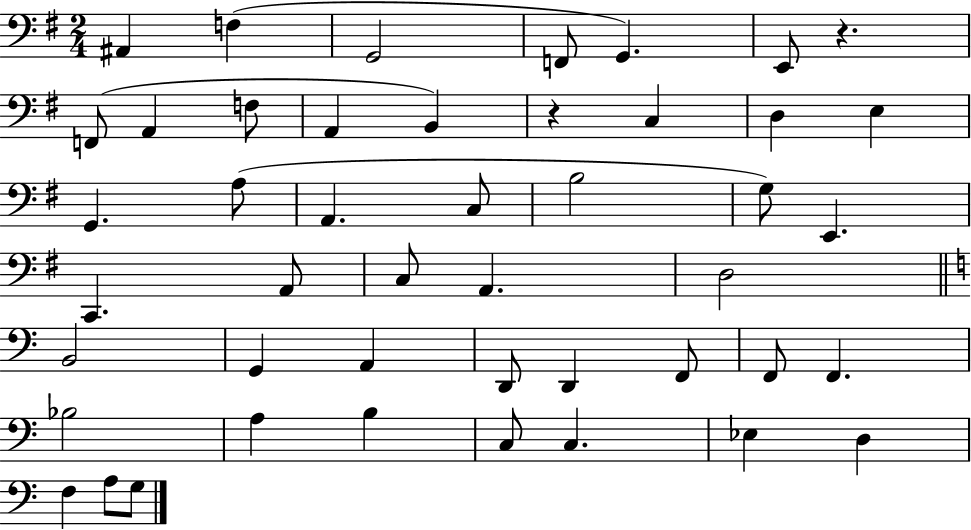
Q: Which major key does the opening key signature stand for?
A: G major